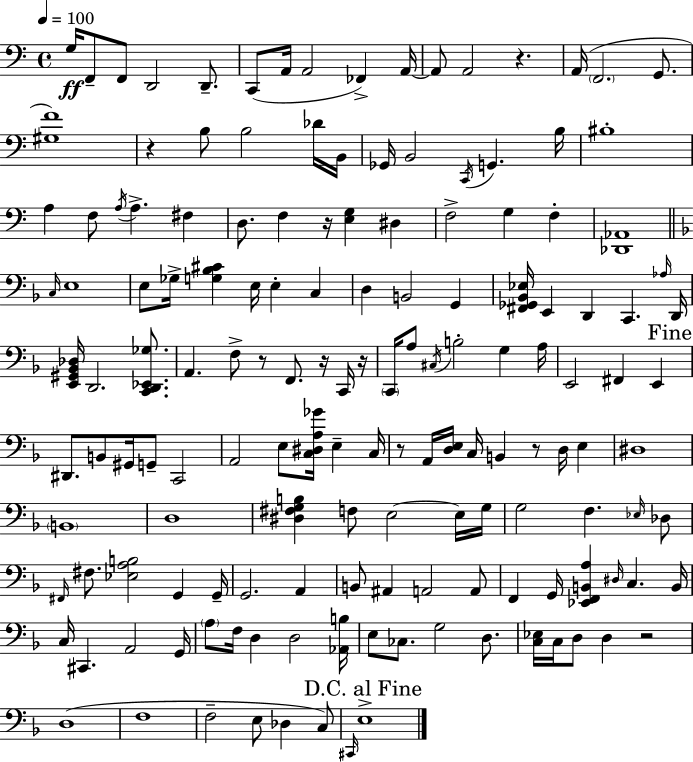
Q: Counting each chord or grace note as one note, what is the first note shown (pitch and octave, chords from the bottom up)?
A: G3